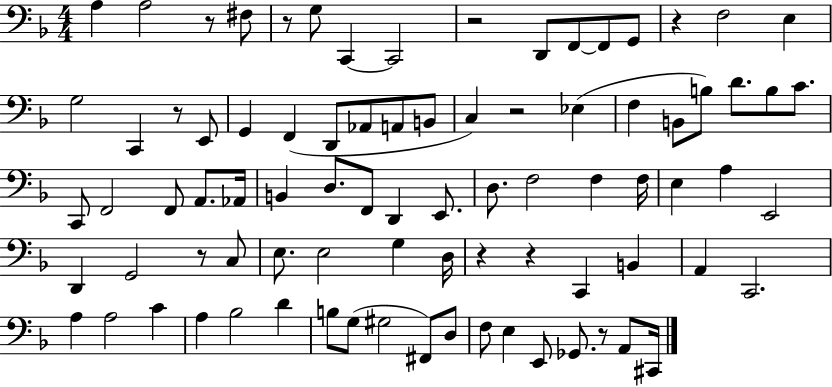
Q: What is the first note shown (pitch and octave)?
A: A3